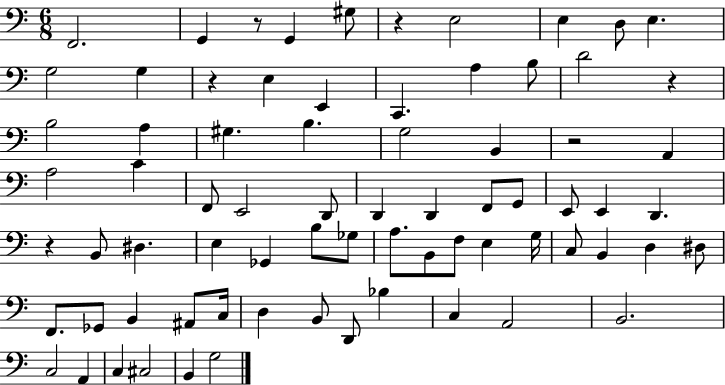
F2/h. G2/q R/e G2/q G#3/e R/q E3/h E3/q D3/e E3/q. G3/h G3/q R/q E3/q E2/q C2/q. A3/q B3/e D4/h R/q B3/h A3/q G#3/q. B3/q. G3/h B2/q R/h A2/q A3/h C4/q F2/e E2/h D2/e D2/q D2/q F2/e G2/e E2/e E2/q D2/q. R/q B2/e D#3/q. E3/q Gb2/q B3/e Gb3/e A3/e. B2/e F3/e E3/q G3/s C3/e B2/q D3/q D#3/e F2/e. Gb2/e B2/q A#2/e C3/s D3/q B2/e D2/e Bb3/q C3/q A2/h B2/h. C3/h A2/q C3/q C#3/h B2/q G3/h